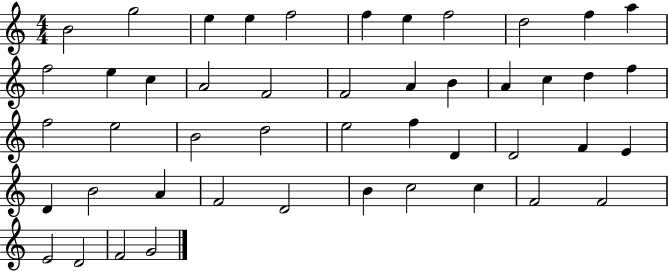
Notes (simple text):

B4/h G5/h E5/q E5/q F5/h F5/q E5/q F5/h D5/h F5/q A5/q F5/h E5/q C5/q A4/h F4/h F4/h A4/q B4/q A4/q C5/q D5/q F5/q F5/h E5/h B4/h D5/h E5/h F5/q D4/q D4/h F4/q E4/q D4/q B4/h A4/q F4/h D4/h B4/q C5/h C5/q F4/h F4/h E4/h D4/h F4/h G4/h